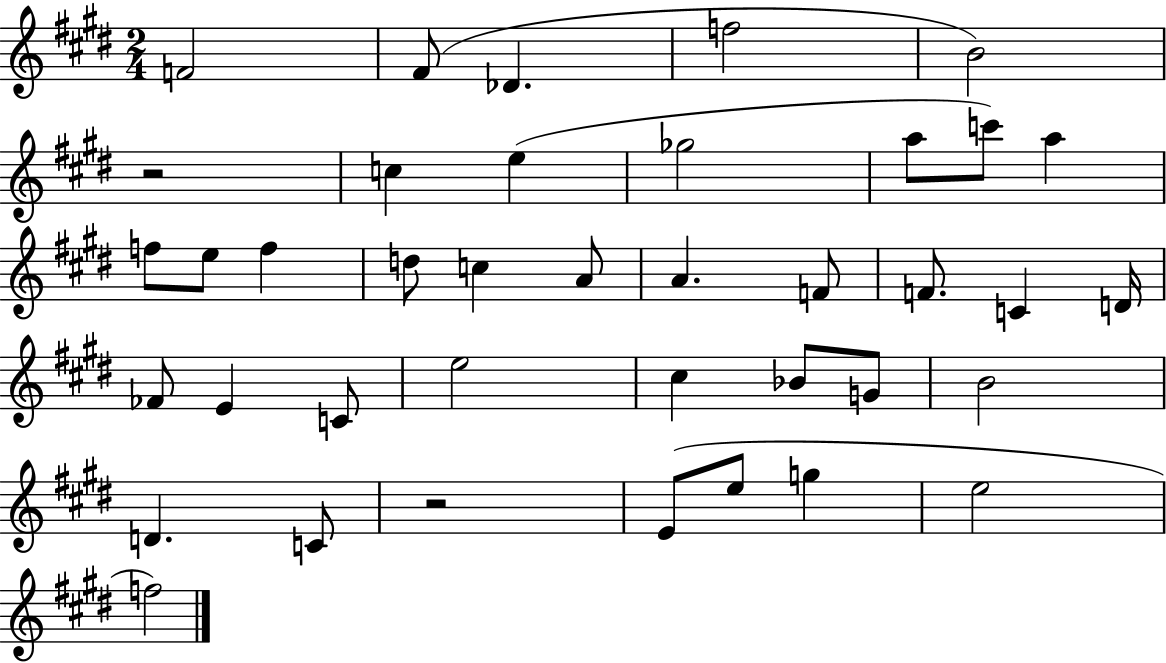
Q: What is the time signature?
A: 2/4